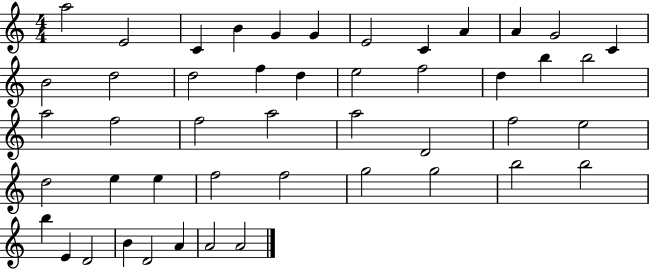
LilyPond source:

{
  \clef treble
  \numericTimeSignature
  \time 4/4
  \key c \major
  a''2 e'2 | c'4 b'4 g'4 g'4 | e'2 c'4 a'4 | a'4 g'2 c'4 | \break b'2 d''2 | d''2 f''4 d''4 | e''2 f''2 | d''4 b''4 b''2 | \break a''2 f''2 | f''2 a''2 | a''2 d'2 | f''2 e''2 | \break d''2 e''4 e''4 | f''2 f''2 | g''2 g''2 | b''2 b''2 | \break b''4 e'4 d'2 | b'4 d'2 a'4 | a'2 a'2 | \bar "|."
}